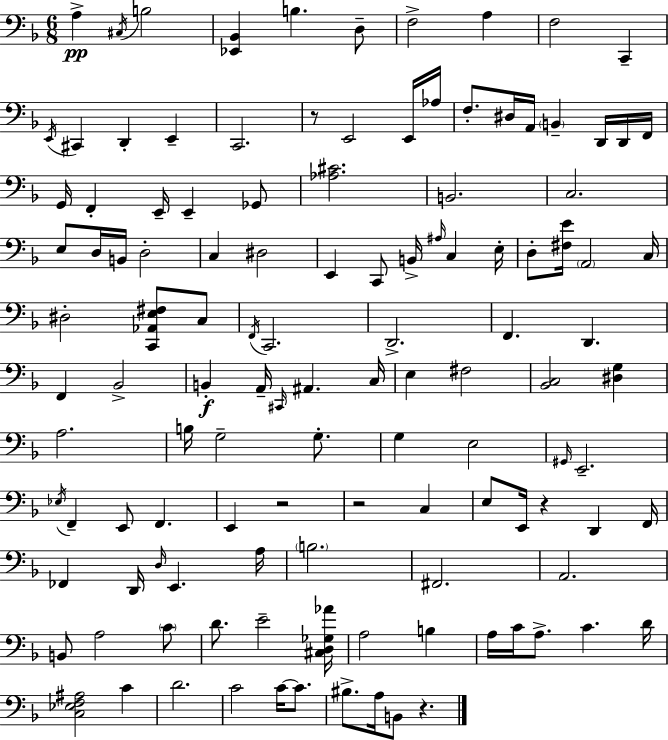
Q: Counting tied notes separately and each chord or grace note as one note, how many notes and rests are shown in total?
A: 121